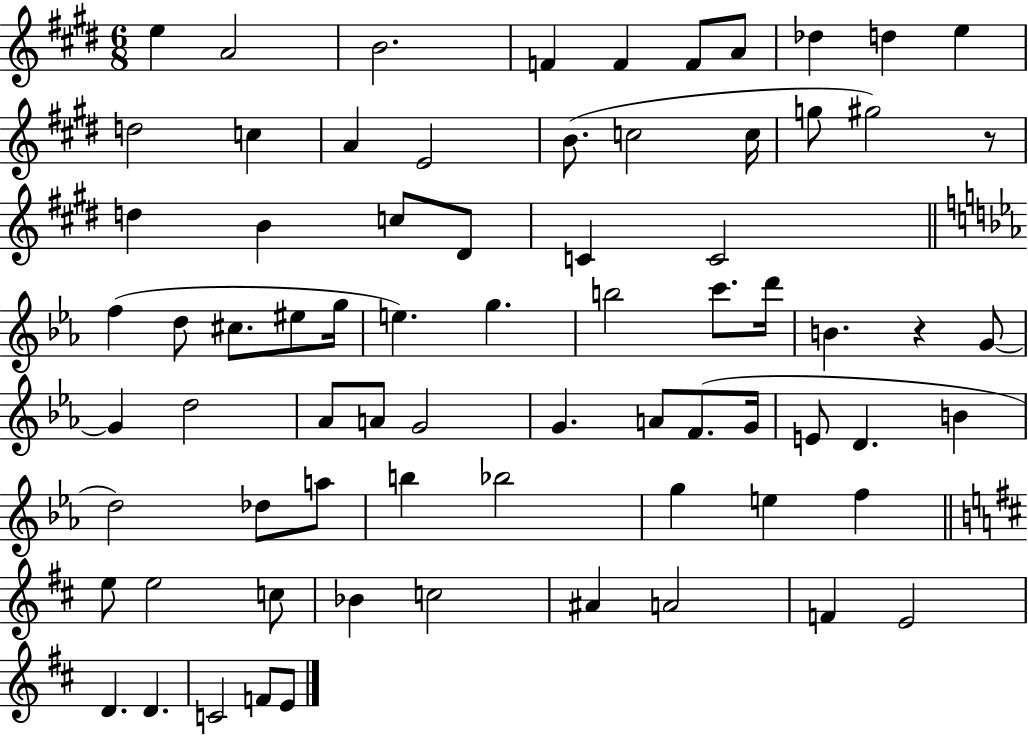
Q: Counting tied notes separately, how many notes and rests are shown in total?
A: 73